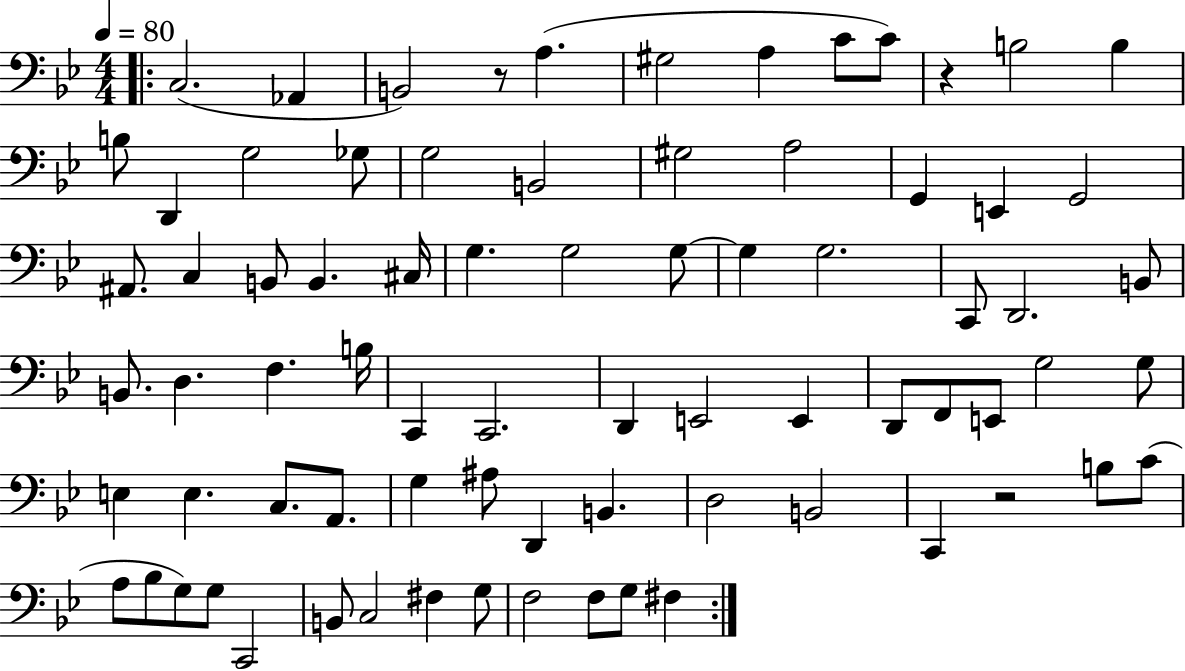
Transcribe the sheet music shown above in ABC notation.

X:1
T:
M:4/4
L:1/8
Q:1/4=80
K:Bb clef=bass
|: (C,6 _A,,2 | =B,,4) z (A,3 | ^G,4 A,2 C C) | z2 =B,4 =B,2 |
=B, D,,2 G,4 _G, | G,4 =B,,4 | ^G,4 A,4 | G,,2 =E,,2 G,,4 |
^A,,3/2 C,2 =B,, =B,,3 ^C,/2 | G,3 G,4 G,- | G,2 G,6 | C,, D,,6 =B,, |
=B,,3/2 D,3 F,3 =B,/2 | C,,2 C,,6 | D,,2 =E,,4 =E,,2 | D,, F,, =E,, G,4 G, |
=E,2 =E,3 C,3/2 A,,3/2 | G,2 ^A, D,,2 =B,,3 | D,4 =B,,4 | C,,2 z4 =B, (C |
A, B, G,) G, C,,4 | =B,, C,4 ^F,2 G, | F,4 F, G, ^F,2 :|